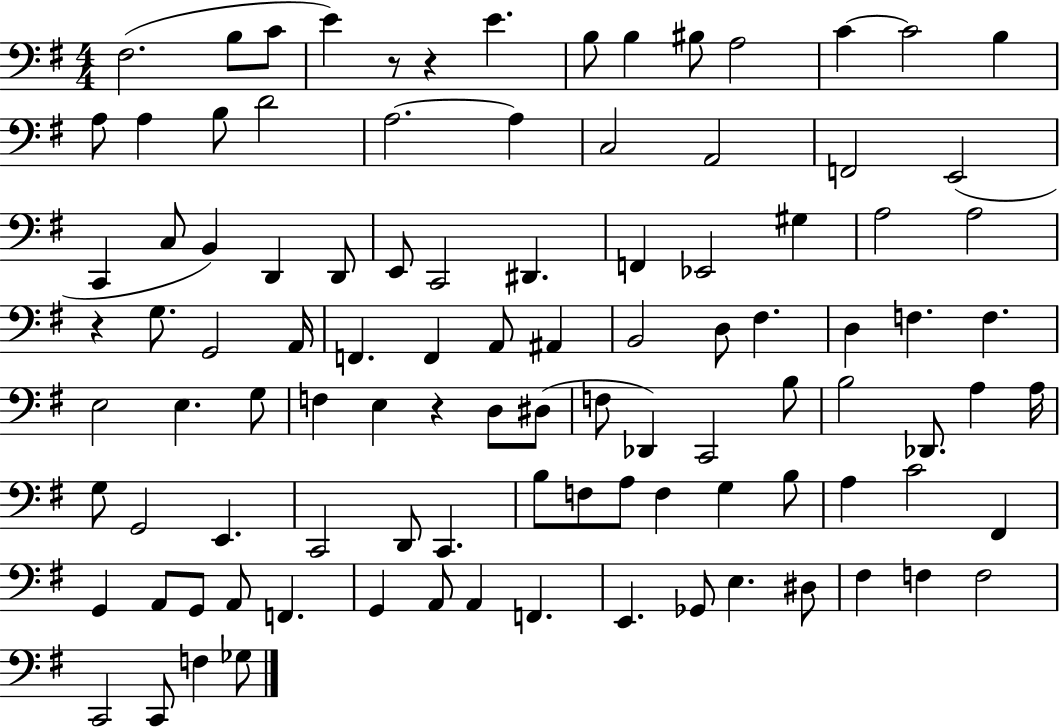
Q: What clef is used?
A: bass